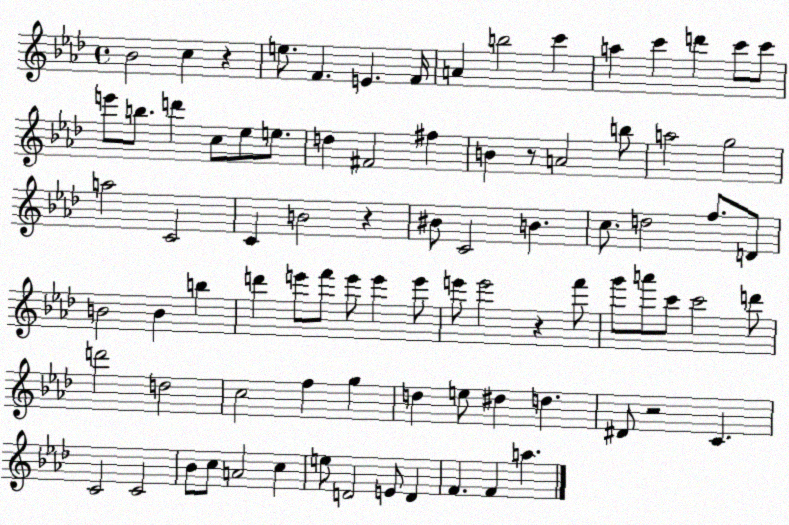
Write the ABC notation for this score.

X:1
T:
M:C
L:1/8
K:Ab
B4 c2 z2 | =e3/2 F3 =E3 F/2 | =A2 =b4 c'2 | =a2 c'2 =d'2 c' c' |
=e' =b3/2 =d'2 c _e =e3/2 | =d2 ^F4 ^f2 | =B2 z =A4 =b | =a4 g4 |
=a4 C4 | C2 =B4 z2 | ^B C4 =B3 | c3/2 =d4 f3/2 =D |
=B4 =B2 =b2 | =d'2 =e' f' =e' =e'2 =e' | =e' =e'4 z2 f' | g' =a' c' c'4 =d' |
=d'4 =d4 | c4 f2 g2 | =d2 =e ^d2 =d3 | ^D z4 C3 |
C4 C4 | B c =A4 c2 | =e =D4 =E =D2 | F3 F2 =a3 |]